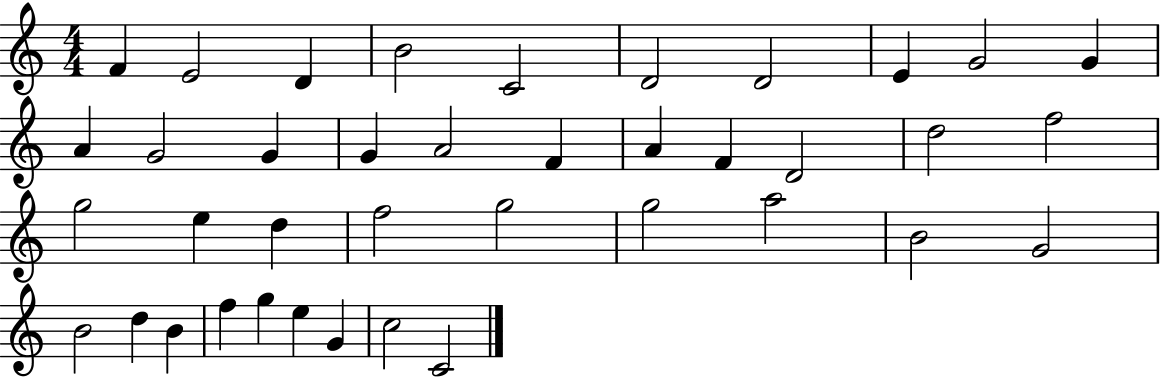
F4/q E4/h D4/q B4/h C4/h D4/h D4/h E4/q G4/h G4/q A4/q G4/h G4/q G4/q A4/h F4/q A4/q F4/q D4/h D5/h F5/h G5/h E5/q D5/q F5/h G5/h G5/h A5/h B4/h G4/h B4/h D5/q B4/q F5/q G5/q E5/q G4/q C5/h C4/h